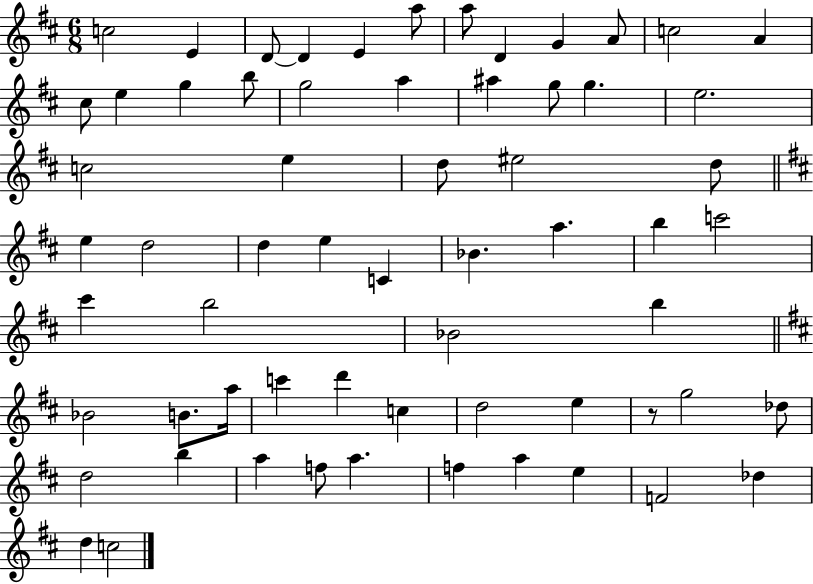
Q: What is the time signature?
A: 6/8